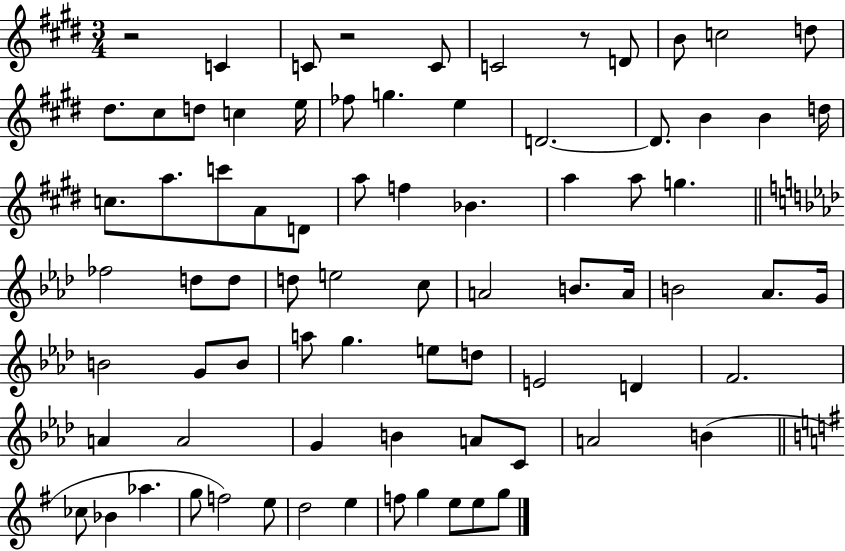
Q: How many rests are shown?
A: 3